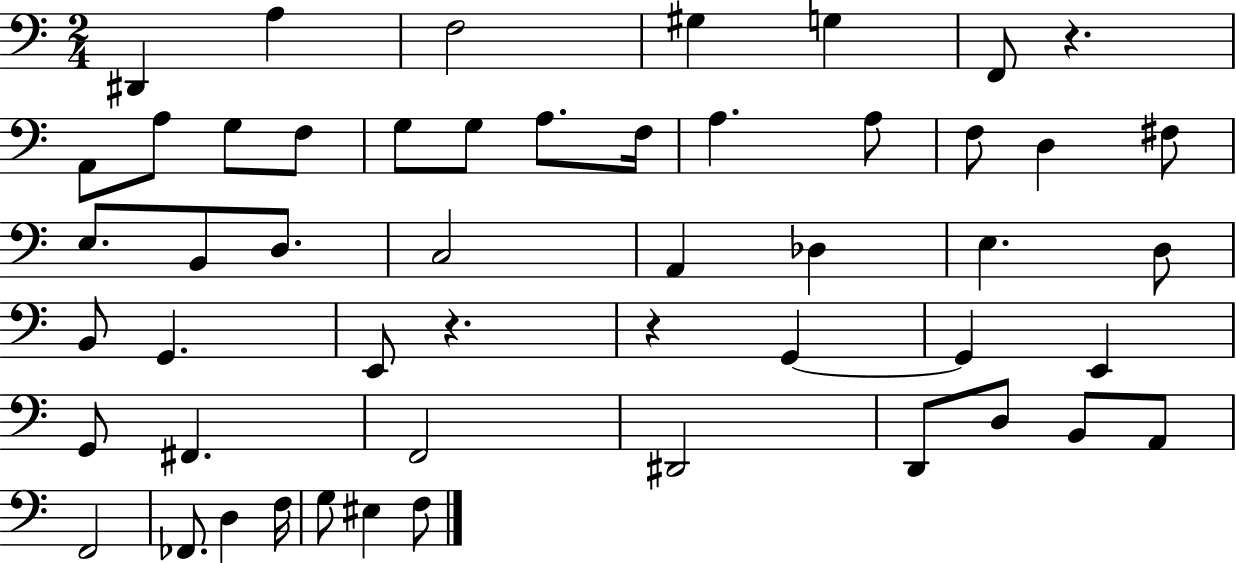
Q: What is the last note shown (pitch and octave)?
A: F3